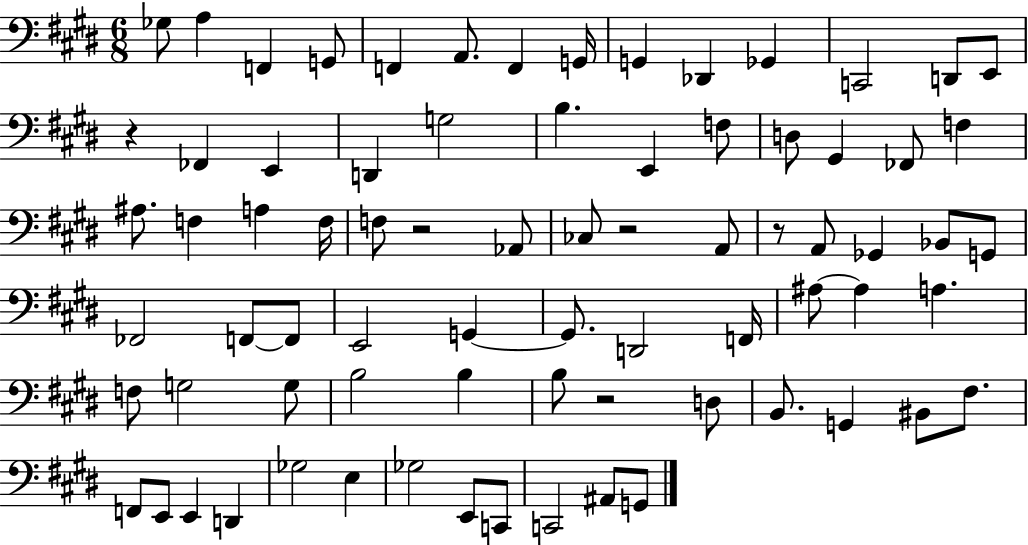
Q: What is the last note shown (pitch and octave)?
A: G2